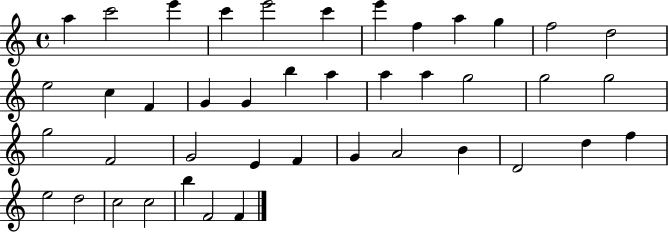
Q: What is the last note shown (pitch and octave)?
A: F4